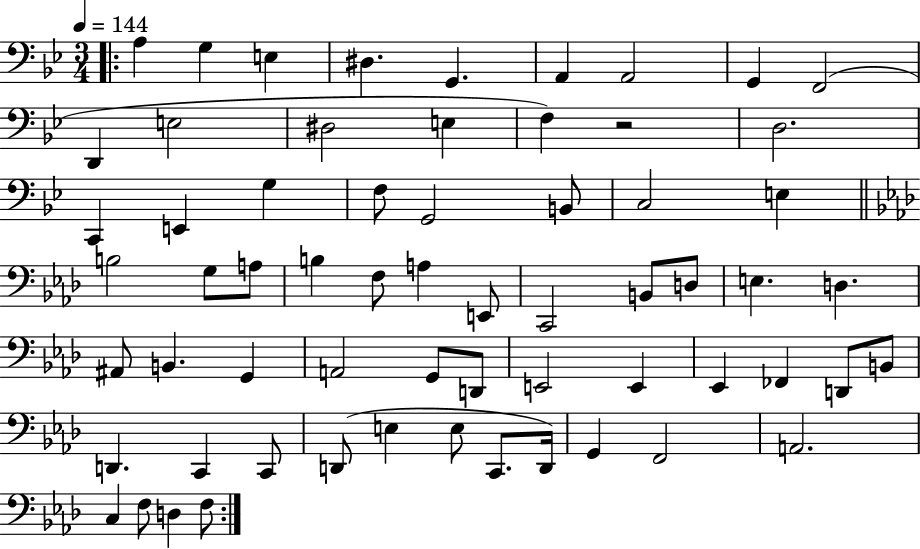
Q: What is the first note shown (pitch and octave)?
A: A3